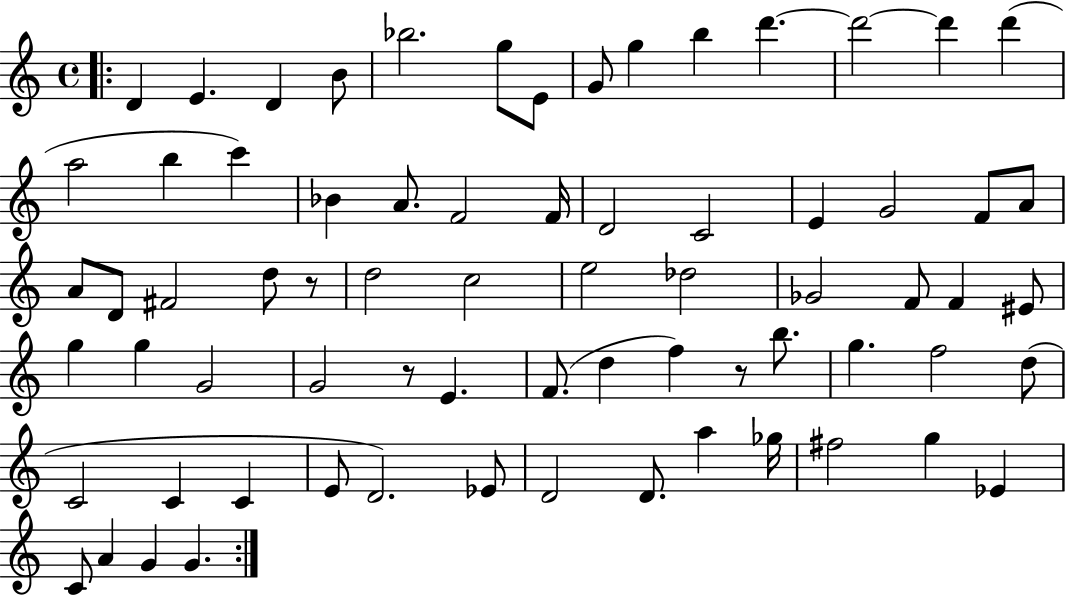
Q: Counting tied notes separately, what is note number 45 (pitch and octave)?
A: F4